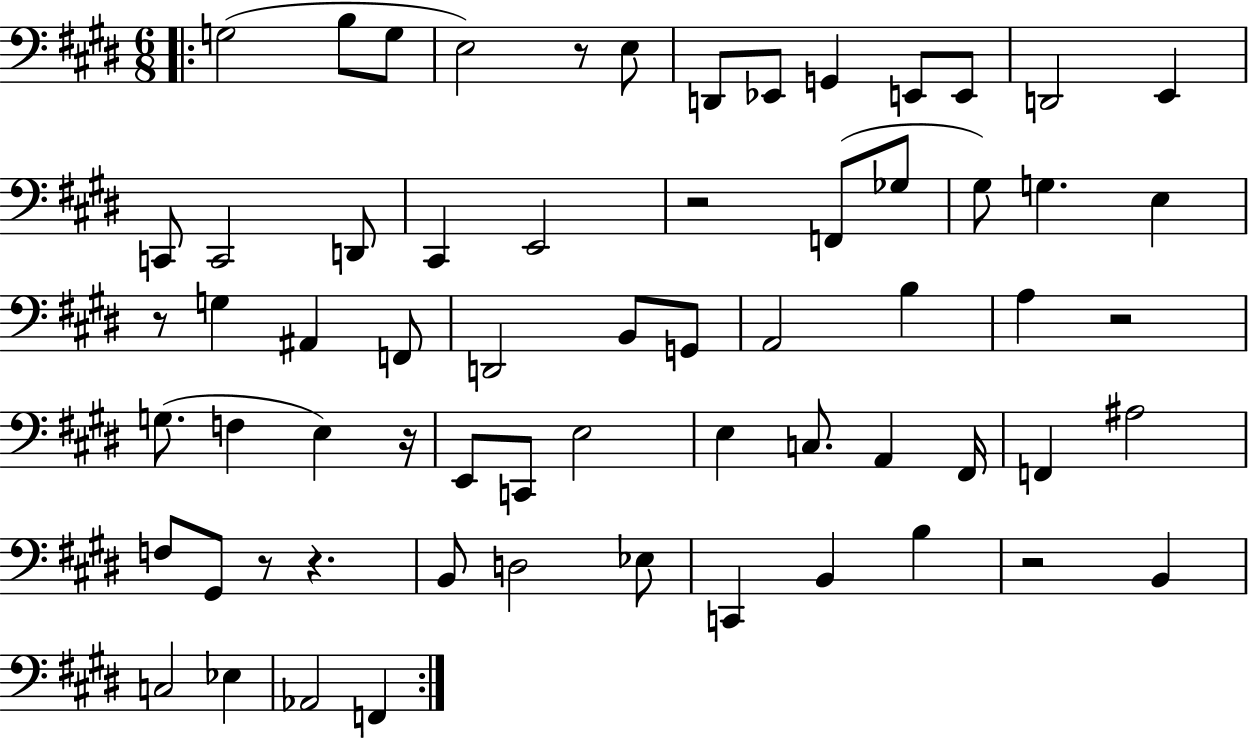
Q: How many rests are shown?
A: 8